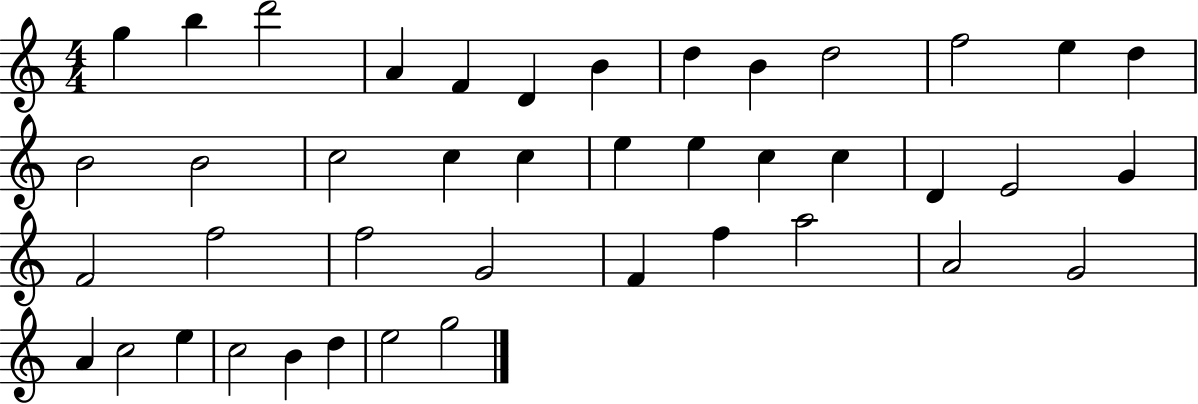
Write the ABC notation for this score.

X:1
T:
M:4/4
L:1/8
K:C
g2 b2 d'4 | A2 F2 D2 B2 | d2 B2 d4 | f4 e2 d2 |
B4 B4 | c4 c2 c2 | e2 e2 c2 c2 | D2 E4 G2 |
F4 f4 | f4 G4 | F2 f2 a4 | A4 G4 |
A2 c4 e2 | c4 B2 d2 | e4 g4 |]